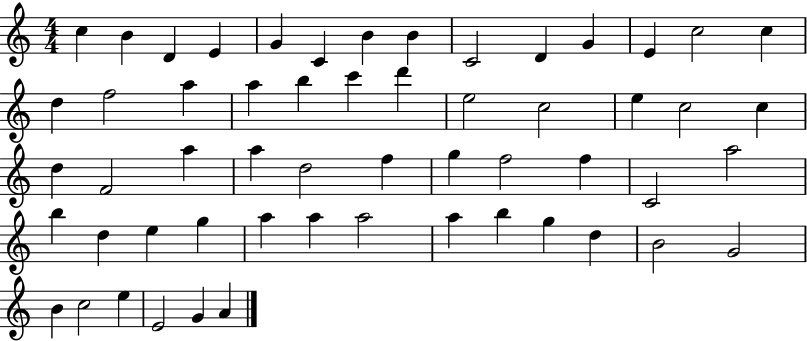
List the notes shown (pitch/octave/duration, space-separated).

C5/q B4/q D4/q E4/q G4/q C4/q B4/q B4/q C4/h D4/q G4/q E4/q C5/h C5/q D5/q F5/h A5/q A5/q B5/q C6/q D6/q E5/h C5/h E5/q C5/h C5/q D5/q F4/h A5/q A5/q D5/h F5/q G5/q F5/h F5/q C4/h A5/h B5/q D5/q E5/q G5/q A5/q A5/q A5/h A5/q B5/q G5/q D5/q B4/h G4/h B4/q C5/h E5/q E4/h G4/q A4/q